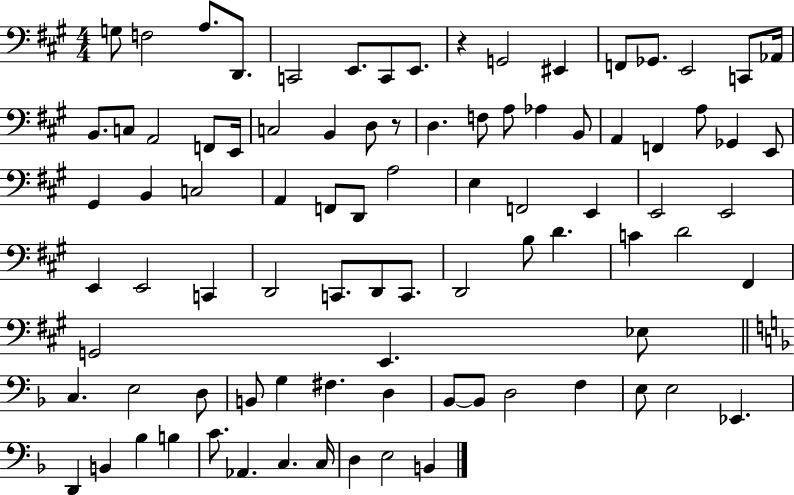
X:1
T:
M:4/4
L:1/8
K:A clef=bass
=G, =F,4 A,3/2 D,,3/2 | =C,,4 E,,3/2 =C,, E,,3/2 | z2 =G,,4 ^E,,2 | =F,, _G,,3/2 E,,4 =C,, _A,,/2 |
B,,3/2 =C, A,,4 =F,, E,,/2 | =C,4 B,,2 D, z | D,3 =F, A, _A,2 B,, | A,,2 =F,,2 A, _G,,2 E,, |
G,,2 B,,2 =C,4 | A,,2 =F,, D,, A,4 | E,2 =F,,4 E,,2 | E,,4 E,,4 |
E,,2 E,,4 =C,,2 | D,,4 =C,,3/2 D,, =C,,3/2 | D,,4 B, D3 | =C2 D4 F,,2 |
=G,,4 E,,3 _E, ||
K:Dm clef=bass
C,3 E,4 D, | =B,, G,2 ^F,3 D,2 | B,,- B,, D,4 F,2 | E, E,4 _E,,3 |
D,,2 =B,,2 _B,2 =B,2 | C3/2 _A,,3 C,3 C,/2 | D,2 E,4 =B,,2 |]